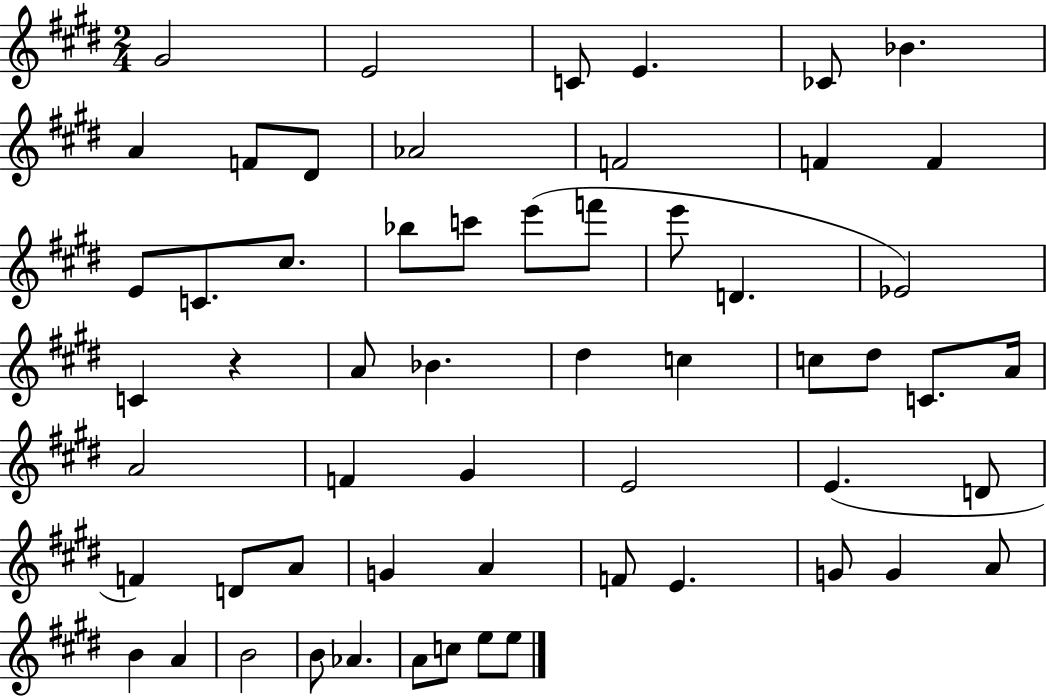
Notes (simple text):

G#4/h E4/h C4/e E4/q. Cb4/e Bb4/q. A4/q F4/e D#4/e Ab4/h F4/h F4/q F4/q E4/e C4/e. C#5/e. Bb5/e C6/e E6/e F6/e E6/e D4/q. Eb4/h C4/q R/q A4/e Bb4/q. D#5/q C5/q C5/e D#5/e C4/e. A4/s A4/h F4/q G#4/q E4/h E4/q. D4/e F4/q D4/e A4/e G4/q A4/q F4/e E4/q. G4/e G4/q A4/e B4/q A4/q B4/h B4/e Ab4/q. A4/e C5/e E5/e E5/e